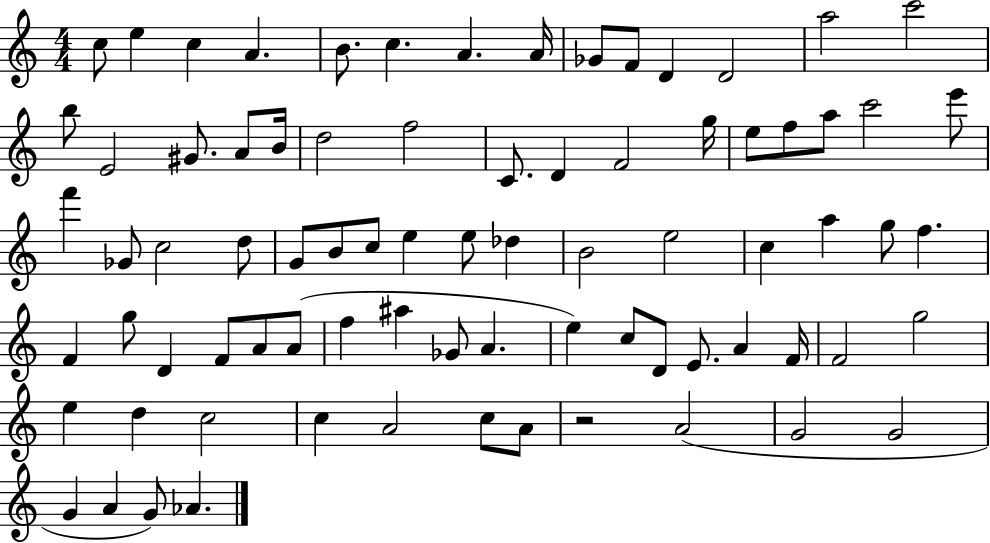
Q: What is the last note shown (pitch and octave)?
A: Ab4